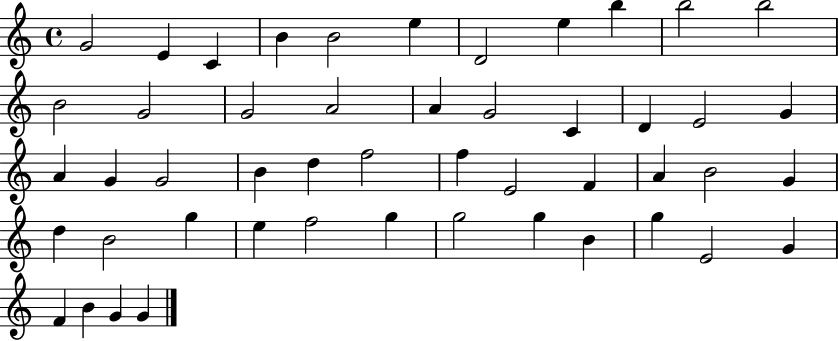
G4/h E4/q C4/q B4/q B4/h E5/q D4/h E5/q B5/q B5/h B5/h B4/h G4/h G4/h A4/h A4/q G4/h C4/q D4/q E4/h G4/q A4/q G4/q G4/h B4/q D5/q F5/h F5/q E4/h F4/q A4/q B4/h G4/q D5/q B4/h G5/q E5/q F5/h G5/q G5/h G5/q B4/q G5/q E4/h G4/q F4/q B4/q G4/q G4/q